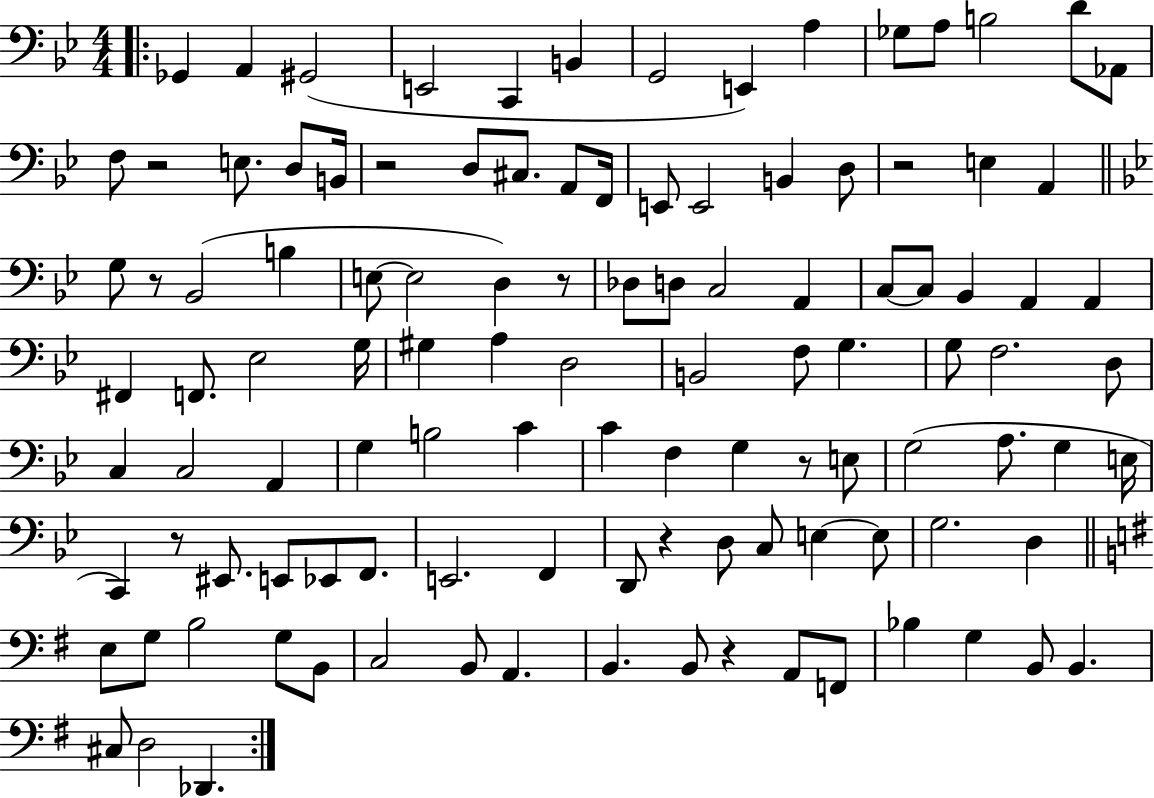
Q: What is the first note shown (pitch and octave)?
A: Gb2